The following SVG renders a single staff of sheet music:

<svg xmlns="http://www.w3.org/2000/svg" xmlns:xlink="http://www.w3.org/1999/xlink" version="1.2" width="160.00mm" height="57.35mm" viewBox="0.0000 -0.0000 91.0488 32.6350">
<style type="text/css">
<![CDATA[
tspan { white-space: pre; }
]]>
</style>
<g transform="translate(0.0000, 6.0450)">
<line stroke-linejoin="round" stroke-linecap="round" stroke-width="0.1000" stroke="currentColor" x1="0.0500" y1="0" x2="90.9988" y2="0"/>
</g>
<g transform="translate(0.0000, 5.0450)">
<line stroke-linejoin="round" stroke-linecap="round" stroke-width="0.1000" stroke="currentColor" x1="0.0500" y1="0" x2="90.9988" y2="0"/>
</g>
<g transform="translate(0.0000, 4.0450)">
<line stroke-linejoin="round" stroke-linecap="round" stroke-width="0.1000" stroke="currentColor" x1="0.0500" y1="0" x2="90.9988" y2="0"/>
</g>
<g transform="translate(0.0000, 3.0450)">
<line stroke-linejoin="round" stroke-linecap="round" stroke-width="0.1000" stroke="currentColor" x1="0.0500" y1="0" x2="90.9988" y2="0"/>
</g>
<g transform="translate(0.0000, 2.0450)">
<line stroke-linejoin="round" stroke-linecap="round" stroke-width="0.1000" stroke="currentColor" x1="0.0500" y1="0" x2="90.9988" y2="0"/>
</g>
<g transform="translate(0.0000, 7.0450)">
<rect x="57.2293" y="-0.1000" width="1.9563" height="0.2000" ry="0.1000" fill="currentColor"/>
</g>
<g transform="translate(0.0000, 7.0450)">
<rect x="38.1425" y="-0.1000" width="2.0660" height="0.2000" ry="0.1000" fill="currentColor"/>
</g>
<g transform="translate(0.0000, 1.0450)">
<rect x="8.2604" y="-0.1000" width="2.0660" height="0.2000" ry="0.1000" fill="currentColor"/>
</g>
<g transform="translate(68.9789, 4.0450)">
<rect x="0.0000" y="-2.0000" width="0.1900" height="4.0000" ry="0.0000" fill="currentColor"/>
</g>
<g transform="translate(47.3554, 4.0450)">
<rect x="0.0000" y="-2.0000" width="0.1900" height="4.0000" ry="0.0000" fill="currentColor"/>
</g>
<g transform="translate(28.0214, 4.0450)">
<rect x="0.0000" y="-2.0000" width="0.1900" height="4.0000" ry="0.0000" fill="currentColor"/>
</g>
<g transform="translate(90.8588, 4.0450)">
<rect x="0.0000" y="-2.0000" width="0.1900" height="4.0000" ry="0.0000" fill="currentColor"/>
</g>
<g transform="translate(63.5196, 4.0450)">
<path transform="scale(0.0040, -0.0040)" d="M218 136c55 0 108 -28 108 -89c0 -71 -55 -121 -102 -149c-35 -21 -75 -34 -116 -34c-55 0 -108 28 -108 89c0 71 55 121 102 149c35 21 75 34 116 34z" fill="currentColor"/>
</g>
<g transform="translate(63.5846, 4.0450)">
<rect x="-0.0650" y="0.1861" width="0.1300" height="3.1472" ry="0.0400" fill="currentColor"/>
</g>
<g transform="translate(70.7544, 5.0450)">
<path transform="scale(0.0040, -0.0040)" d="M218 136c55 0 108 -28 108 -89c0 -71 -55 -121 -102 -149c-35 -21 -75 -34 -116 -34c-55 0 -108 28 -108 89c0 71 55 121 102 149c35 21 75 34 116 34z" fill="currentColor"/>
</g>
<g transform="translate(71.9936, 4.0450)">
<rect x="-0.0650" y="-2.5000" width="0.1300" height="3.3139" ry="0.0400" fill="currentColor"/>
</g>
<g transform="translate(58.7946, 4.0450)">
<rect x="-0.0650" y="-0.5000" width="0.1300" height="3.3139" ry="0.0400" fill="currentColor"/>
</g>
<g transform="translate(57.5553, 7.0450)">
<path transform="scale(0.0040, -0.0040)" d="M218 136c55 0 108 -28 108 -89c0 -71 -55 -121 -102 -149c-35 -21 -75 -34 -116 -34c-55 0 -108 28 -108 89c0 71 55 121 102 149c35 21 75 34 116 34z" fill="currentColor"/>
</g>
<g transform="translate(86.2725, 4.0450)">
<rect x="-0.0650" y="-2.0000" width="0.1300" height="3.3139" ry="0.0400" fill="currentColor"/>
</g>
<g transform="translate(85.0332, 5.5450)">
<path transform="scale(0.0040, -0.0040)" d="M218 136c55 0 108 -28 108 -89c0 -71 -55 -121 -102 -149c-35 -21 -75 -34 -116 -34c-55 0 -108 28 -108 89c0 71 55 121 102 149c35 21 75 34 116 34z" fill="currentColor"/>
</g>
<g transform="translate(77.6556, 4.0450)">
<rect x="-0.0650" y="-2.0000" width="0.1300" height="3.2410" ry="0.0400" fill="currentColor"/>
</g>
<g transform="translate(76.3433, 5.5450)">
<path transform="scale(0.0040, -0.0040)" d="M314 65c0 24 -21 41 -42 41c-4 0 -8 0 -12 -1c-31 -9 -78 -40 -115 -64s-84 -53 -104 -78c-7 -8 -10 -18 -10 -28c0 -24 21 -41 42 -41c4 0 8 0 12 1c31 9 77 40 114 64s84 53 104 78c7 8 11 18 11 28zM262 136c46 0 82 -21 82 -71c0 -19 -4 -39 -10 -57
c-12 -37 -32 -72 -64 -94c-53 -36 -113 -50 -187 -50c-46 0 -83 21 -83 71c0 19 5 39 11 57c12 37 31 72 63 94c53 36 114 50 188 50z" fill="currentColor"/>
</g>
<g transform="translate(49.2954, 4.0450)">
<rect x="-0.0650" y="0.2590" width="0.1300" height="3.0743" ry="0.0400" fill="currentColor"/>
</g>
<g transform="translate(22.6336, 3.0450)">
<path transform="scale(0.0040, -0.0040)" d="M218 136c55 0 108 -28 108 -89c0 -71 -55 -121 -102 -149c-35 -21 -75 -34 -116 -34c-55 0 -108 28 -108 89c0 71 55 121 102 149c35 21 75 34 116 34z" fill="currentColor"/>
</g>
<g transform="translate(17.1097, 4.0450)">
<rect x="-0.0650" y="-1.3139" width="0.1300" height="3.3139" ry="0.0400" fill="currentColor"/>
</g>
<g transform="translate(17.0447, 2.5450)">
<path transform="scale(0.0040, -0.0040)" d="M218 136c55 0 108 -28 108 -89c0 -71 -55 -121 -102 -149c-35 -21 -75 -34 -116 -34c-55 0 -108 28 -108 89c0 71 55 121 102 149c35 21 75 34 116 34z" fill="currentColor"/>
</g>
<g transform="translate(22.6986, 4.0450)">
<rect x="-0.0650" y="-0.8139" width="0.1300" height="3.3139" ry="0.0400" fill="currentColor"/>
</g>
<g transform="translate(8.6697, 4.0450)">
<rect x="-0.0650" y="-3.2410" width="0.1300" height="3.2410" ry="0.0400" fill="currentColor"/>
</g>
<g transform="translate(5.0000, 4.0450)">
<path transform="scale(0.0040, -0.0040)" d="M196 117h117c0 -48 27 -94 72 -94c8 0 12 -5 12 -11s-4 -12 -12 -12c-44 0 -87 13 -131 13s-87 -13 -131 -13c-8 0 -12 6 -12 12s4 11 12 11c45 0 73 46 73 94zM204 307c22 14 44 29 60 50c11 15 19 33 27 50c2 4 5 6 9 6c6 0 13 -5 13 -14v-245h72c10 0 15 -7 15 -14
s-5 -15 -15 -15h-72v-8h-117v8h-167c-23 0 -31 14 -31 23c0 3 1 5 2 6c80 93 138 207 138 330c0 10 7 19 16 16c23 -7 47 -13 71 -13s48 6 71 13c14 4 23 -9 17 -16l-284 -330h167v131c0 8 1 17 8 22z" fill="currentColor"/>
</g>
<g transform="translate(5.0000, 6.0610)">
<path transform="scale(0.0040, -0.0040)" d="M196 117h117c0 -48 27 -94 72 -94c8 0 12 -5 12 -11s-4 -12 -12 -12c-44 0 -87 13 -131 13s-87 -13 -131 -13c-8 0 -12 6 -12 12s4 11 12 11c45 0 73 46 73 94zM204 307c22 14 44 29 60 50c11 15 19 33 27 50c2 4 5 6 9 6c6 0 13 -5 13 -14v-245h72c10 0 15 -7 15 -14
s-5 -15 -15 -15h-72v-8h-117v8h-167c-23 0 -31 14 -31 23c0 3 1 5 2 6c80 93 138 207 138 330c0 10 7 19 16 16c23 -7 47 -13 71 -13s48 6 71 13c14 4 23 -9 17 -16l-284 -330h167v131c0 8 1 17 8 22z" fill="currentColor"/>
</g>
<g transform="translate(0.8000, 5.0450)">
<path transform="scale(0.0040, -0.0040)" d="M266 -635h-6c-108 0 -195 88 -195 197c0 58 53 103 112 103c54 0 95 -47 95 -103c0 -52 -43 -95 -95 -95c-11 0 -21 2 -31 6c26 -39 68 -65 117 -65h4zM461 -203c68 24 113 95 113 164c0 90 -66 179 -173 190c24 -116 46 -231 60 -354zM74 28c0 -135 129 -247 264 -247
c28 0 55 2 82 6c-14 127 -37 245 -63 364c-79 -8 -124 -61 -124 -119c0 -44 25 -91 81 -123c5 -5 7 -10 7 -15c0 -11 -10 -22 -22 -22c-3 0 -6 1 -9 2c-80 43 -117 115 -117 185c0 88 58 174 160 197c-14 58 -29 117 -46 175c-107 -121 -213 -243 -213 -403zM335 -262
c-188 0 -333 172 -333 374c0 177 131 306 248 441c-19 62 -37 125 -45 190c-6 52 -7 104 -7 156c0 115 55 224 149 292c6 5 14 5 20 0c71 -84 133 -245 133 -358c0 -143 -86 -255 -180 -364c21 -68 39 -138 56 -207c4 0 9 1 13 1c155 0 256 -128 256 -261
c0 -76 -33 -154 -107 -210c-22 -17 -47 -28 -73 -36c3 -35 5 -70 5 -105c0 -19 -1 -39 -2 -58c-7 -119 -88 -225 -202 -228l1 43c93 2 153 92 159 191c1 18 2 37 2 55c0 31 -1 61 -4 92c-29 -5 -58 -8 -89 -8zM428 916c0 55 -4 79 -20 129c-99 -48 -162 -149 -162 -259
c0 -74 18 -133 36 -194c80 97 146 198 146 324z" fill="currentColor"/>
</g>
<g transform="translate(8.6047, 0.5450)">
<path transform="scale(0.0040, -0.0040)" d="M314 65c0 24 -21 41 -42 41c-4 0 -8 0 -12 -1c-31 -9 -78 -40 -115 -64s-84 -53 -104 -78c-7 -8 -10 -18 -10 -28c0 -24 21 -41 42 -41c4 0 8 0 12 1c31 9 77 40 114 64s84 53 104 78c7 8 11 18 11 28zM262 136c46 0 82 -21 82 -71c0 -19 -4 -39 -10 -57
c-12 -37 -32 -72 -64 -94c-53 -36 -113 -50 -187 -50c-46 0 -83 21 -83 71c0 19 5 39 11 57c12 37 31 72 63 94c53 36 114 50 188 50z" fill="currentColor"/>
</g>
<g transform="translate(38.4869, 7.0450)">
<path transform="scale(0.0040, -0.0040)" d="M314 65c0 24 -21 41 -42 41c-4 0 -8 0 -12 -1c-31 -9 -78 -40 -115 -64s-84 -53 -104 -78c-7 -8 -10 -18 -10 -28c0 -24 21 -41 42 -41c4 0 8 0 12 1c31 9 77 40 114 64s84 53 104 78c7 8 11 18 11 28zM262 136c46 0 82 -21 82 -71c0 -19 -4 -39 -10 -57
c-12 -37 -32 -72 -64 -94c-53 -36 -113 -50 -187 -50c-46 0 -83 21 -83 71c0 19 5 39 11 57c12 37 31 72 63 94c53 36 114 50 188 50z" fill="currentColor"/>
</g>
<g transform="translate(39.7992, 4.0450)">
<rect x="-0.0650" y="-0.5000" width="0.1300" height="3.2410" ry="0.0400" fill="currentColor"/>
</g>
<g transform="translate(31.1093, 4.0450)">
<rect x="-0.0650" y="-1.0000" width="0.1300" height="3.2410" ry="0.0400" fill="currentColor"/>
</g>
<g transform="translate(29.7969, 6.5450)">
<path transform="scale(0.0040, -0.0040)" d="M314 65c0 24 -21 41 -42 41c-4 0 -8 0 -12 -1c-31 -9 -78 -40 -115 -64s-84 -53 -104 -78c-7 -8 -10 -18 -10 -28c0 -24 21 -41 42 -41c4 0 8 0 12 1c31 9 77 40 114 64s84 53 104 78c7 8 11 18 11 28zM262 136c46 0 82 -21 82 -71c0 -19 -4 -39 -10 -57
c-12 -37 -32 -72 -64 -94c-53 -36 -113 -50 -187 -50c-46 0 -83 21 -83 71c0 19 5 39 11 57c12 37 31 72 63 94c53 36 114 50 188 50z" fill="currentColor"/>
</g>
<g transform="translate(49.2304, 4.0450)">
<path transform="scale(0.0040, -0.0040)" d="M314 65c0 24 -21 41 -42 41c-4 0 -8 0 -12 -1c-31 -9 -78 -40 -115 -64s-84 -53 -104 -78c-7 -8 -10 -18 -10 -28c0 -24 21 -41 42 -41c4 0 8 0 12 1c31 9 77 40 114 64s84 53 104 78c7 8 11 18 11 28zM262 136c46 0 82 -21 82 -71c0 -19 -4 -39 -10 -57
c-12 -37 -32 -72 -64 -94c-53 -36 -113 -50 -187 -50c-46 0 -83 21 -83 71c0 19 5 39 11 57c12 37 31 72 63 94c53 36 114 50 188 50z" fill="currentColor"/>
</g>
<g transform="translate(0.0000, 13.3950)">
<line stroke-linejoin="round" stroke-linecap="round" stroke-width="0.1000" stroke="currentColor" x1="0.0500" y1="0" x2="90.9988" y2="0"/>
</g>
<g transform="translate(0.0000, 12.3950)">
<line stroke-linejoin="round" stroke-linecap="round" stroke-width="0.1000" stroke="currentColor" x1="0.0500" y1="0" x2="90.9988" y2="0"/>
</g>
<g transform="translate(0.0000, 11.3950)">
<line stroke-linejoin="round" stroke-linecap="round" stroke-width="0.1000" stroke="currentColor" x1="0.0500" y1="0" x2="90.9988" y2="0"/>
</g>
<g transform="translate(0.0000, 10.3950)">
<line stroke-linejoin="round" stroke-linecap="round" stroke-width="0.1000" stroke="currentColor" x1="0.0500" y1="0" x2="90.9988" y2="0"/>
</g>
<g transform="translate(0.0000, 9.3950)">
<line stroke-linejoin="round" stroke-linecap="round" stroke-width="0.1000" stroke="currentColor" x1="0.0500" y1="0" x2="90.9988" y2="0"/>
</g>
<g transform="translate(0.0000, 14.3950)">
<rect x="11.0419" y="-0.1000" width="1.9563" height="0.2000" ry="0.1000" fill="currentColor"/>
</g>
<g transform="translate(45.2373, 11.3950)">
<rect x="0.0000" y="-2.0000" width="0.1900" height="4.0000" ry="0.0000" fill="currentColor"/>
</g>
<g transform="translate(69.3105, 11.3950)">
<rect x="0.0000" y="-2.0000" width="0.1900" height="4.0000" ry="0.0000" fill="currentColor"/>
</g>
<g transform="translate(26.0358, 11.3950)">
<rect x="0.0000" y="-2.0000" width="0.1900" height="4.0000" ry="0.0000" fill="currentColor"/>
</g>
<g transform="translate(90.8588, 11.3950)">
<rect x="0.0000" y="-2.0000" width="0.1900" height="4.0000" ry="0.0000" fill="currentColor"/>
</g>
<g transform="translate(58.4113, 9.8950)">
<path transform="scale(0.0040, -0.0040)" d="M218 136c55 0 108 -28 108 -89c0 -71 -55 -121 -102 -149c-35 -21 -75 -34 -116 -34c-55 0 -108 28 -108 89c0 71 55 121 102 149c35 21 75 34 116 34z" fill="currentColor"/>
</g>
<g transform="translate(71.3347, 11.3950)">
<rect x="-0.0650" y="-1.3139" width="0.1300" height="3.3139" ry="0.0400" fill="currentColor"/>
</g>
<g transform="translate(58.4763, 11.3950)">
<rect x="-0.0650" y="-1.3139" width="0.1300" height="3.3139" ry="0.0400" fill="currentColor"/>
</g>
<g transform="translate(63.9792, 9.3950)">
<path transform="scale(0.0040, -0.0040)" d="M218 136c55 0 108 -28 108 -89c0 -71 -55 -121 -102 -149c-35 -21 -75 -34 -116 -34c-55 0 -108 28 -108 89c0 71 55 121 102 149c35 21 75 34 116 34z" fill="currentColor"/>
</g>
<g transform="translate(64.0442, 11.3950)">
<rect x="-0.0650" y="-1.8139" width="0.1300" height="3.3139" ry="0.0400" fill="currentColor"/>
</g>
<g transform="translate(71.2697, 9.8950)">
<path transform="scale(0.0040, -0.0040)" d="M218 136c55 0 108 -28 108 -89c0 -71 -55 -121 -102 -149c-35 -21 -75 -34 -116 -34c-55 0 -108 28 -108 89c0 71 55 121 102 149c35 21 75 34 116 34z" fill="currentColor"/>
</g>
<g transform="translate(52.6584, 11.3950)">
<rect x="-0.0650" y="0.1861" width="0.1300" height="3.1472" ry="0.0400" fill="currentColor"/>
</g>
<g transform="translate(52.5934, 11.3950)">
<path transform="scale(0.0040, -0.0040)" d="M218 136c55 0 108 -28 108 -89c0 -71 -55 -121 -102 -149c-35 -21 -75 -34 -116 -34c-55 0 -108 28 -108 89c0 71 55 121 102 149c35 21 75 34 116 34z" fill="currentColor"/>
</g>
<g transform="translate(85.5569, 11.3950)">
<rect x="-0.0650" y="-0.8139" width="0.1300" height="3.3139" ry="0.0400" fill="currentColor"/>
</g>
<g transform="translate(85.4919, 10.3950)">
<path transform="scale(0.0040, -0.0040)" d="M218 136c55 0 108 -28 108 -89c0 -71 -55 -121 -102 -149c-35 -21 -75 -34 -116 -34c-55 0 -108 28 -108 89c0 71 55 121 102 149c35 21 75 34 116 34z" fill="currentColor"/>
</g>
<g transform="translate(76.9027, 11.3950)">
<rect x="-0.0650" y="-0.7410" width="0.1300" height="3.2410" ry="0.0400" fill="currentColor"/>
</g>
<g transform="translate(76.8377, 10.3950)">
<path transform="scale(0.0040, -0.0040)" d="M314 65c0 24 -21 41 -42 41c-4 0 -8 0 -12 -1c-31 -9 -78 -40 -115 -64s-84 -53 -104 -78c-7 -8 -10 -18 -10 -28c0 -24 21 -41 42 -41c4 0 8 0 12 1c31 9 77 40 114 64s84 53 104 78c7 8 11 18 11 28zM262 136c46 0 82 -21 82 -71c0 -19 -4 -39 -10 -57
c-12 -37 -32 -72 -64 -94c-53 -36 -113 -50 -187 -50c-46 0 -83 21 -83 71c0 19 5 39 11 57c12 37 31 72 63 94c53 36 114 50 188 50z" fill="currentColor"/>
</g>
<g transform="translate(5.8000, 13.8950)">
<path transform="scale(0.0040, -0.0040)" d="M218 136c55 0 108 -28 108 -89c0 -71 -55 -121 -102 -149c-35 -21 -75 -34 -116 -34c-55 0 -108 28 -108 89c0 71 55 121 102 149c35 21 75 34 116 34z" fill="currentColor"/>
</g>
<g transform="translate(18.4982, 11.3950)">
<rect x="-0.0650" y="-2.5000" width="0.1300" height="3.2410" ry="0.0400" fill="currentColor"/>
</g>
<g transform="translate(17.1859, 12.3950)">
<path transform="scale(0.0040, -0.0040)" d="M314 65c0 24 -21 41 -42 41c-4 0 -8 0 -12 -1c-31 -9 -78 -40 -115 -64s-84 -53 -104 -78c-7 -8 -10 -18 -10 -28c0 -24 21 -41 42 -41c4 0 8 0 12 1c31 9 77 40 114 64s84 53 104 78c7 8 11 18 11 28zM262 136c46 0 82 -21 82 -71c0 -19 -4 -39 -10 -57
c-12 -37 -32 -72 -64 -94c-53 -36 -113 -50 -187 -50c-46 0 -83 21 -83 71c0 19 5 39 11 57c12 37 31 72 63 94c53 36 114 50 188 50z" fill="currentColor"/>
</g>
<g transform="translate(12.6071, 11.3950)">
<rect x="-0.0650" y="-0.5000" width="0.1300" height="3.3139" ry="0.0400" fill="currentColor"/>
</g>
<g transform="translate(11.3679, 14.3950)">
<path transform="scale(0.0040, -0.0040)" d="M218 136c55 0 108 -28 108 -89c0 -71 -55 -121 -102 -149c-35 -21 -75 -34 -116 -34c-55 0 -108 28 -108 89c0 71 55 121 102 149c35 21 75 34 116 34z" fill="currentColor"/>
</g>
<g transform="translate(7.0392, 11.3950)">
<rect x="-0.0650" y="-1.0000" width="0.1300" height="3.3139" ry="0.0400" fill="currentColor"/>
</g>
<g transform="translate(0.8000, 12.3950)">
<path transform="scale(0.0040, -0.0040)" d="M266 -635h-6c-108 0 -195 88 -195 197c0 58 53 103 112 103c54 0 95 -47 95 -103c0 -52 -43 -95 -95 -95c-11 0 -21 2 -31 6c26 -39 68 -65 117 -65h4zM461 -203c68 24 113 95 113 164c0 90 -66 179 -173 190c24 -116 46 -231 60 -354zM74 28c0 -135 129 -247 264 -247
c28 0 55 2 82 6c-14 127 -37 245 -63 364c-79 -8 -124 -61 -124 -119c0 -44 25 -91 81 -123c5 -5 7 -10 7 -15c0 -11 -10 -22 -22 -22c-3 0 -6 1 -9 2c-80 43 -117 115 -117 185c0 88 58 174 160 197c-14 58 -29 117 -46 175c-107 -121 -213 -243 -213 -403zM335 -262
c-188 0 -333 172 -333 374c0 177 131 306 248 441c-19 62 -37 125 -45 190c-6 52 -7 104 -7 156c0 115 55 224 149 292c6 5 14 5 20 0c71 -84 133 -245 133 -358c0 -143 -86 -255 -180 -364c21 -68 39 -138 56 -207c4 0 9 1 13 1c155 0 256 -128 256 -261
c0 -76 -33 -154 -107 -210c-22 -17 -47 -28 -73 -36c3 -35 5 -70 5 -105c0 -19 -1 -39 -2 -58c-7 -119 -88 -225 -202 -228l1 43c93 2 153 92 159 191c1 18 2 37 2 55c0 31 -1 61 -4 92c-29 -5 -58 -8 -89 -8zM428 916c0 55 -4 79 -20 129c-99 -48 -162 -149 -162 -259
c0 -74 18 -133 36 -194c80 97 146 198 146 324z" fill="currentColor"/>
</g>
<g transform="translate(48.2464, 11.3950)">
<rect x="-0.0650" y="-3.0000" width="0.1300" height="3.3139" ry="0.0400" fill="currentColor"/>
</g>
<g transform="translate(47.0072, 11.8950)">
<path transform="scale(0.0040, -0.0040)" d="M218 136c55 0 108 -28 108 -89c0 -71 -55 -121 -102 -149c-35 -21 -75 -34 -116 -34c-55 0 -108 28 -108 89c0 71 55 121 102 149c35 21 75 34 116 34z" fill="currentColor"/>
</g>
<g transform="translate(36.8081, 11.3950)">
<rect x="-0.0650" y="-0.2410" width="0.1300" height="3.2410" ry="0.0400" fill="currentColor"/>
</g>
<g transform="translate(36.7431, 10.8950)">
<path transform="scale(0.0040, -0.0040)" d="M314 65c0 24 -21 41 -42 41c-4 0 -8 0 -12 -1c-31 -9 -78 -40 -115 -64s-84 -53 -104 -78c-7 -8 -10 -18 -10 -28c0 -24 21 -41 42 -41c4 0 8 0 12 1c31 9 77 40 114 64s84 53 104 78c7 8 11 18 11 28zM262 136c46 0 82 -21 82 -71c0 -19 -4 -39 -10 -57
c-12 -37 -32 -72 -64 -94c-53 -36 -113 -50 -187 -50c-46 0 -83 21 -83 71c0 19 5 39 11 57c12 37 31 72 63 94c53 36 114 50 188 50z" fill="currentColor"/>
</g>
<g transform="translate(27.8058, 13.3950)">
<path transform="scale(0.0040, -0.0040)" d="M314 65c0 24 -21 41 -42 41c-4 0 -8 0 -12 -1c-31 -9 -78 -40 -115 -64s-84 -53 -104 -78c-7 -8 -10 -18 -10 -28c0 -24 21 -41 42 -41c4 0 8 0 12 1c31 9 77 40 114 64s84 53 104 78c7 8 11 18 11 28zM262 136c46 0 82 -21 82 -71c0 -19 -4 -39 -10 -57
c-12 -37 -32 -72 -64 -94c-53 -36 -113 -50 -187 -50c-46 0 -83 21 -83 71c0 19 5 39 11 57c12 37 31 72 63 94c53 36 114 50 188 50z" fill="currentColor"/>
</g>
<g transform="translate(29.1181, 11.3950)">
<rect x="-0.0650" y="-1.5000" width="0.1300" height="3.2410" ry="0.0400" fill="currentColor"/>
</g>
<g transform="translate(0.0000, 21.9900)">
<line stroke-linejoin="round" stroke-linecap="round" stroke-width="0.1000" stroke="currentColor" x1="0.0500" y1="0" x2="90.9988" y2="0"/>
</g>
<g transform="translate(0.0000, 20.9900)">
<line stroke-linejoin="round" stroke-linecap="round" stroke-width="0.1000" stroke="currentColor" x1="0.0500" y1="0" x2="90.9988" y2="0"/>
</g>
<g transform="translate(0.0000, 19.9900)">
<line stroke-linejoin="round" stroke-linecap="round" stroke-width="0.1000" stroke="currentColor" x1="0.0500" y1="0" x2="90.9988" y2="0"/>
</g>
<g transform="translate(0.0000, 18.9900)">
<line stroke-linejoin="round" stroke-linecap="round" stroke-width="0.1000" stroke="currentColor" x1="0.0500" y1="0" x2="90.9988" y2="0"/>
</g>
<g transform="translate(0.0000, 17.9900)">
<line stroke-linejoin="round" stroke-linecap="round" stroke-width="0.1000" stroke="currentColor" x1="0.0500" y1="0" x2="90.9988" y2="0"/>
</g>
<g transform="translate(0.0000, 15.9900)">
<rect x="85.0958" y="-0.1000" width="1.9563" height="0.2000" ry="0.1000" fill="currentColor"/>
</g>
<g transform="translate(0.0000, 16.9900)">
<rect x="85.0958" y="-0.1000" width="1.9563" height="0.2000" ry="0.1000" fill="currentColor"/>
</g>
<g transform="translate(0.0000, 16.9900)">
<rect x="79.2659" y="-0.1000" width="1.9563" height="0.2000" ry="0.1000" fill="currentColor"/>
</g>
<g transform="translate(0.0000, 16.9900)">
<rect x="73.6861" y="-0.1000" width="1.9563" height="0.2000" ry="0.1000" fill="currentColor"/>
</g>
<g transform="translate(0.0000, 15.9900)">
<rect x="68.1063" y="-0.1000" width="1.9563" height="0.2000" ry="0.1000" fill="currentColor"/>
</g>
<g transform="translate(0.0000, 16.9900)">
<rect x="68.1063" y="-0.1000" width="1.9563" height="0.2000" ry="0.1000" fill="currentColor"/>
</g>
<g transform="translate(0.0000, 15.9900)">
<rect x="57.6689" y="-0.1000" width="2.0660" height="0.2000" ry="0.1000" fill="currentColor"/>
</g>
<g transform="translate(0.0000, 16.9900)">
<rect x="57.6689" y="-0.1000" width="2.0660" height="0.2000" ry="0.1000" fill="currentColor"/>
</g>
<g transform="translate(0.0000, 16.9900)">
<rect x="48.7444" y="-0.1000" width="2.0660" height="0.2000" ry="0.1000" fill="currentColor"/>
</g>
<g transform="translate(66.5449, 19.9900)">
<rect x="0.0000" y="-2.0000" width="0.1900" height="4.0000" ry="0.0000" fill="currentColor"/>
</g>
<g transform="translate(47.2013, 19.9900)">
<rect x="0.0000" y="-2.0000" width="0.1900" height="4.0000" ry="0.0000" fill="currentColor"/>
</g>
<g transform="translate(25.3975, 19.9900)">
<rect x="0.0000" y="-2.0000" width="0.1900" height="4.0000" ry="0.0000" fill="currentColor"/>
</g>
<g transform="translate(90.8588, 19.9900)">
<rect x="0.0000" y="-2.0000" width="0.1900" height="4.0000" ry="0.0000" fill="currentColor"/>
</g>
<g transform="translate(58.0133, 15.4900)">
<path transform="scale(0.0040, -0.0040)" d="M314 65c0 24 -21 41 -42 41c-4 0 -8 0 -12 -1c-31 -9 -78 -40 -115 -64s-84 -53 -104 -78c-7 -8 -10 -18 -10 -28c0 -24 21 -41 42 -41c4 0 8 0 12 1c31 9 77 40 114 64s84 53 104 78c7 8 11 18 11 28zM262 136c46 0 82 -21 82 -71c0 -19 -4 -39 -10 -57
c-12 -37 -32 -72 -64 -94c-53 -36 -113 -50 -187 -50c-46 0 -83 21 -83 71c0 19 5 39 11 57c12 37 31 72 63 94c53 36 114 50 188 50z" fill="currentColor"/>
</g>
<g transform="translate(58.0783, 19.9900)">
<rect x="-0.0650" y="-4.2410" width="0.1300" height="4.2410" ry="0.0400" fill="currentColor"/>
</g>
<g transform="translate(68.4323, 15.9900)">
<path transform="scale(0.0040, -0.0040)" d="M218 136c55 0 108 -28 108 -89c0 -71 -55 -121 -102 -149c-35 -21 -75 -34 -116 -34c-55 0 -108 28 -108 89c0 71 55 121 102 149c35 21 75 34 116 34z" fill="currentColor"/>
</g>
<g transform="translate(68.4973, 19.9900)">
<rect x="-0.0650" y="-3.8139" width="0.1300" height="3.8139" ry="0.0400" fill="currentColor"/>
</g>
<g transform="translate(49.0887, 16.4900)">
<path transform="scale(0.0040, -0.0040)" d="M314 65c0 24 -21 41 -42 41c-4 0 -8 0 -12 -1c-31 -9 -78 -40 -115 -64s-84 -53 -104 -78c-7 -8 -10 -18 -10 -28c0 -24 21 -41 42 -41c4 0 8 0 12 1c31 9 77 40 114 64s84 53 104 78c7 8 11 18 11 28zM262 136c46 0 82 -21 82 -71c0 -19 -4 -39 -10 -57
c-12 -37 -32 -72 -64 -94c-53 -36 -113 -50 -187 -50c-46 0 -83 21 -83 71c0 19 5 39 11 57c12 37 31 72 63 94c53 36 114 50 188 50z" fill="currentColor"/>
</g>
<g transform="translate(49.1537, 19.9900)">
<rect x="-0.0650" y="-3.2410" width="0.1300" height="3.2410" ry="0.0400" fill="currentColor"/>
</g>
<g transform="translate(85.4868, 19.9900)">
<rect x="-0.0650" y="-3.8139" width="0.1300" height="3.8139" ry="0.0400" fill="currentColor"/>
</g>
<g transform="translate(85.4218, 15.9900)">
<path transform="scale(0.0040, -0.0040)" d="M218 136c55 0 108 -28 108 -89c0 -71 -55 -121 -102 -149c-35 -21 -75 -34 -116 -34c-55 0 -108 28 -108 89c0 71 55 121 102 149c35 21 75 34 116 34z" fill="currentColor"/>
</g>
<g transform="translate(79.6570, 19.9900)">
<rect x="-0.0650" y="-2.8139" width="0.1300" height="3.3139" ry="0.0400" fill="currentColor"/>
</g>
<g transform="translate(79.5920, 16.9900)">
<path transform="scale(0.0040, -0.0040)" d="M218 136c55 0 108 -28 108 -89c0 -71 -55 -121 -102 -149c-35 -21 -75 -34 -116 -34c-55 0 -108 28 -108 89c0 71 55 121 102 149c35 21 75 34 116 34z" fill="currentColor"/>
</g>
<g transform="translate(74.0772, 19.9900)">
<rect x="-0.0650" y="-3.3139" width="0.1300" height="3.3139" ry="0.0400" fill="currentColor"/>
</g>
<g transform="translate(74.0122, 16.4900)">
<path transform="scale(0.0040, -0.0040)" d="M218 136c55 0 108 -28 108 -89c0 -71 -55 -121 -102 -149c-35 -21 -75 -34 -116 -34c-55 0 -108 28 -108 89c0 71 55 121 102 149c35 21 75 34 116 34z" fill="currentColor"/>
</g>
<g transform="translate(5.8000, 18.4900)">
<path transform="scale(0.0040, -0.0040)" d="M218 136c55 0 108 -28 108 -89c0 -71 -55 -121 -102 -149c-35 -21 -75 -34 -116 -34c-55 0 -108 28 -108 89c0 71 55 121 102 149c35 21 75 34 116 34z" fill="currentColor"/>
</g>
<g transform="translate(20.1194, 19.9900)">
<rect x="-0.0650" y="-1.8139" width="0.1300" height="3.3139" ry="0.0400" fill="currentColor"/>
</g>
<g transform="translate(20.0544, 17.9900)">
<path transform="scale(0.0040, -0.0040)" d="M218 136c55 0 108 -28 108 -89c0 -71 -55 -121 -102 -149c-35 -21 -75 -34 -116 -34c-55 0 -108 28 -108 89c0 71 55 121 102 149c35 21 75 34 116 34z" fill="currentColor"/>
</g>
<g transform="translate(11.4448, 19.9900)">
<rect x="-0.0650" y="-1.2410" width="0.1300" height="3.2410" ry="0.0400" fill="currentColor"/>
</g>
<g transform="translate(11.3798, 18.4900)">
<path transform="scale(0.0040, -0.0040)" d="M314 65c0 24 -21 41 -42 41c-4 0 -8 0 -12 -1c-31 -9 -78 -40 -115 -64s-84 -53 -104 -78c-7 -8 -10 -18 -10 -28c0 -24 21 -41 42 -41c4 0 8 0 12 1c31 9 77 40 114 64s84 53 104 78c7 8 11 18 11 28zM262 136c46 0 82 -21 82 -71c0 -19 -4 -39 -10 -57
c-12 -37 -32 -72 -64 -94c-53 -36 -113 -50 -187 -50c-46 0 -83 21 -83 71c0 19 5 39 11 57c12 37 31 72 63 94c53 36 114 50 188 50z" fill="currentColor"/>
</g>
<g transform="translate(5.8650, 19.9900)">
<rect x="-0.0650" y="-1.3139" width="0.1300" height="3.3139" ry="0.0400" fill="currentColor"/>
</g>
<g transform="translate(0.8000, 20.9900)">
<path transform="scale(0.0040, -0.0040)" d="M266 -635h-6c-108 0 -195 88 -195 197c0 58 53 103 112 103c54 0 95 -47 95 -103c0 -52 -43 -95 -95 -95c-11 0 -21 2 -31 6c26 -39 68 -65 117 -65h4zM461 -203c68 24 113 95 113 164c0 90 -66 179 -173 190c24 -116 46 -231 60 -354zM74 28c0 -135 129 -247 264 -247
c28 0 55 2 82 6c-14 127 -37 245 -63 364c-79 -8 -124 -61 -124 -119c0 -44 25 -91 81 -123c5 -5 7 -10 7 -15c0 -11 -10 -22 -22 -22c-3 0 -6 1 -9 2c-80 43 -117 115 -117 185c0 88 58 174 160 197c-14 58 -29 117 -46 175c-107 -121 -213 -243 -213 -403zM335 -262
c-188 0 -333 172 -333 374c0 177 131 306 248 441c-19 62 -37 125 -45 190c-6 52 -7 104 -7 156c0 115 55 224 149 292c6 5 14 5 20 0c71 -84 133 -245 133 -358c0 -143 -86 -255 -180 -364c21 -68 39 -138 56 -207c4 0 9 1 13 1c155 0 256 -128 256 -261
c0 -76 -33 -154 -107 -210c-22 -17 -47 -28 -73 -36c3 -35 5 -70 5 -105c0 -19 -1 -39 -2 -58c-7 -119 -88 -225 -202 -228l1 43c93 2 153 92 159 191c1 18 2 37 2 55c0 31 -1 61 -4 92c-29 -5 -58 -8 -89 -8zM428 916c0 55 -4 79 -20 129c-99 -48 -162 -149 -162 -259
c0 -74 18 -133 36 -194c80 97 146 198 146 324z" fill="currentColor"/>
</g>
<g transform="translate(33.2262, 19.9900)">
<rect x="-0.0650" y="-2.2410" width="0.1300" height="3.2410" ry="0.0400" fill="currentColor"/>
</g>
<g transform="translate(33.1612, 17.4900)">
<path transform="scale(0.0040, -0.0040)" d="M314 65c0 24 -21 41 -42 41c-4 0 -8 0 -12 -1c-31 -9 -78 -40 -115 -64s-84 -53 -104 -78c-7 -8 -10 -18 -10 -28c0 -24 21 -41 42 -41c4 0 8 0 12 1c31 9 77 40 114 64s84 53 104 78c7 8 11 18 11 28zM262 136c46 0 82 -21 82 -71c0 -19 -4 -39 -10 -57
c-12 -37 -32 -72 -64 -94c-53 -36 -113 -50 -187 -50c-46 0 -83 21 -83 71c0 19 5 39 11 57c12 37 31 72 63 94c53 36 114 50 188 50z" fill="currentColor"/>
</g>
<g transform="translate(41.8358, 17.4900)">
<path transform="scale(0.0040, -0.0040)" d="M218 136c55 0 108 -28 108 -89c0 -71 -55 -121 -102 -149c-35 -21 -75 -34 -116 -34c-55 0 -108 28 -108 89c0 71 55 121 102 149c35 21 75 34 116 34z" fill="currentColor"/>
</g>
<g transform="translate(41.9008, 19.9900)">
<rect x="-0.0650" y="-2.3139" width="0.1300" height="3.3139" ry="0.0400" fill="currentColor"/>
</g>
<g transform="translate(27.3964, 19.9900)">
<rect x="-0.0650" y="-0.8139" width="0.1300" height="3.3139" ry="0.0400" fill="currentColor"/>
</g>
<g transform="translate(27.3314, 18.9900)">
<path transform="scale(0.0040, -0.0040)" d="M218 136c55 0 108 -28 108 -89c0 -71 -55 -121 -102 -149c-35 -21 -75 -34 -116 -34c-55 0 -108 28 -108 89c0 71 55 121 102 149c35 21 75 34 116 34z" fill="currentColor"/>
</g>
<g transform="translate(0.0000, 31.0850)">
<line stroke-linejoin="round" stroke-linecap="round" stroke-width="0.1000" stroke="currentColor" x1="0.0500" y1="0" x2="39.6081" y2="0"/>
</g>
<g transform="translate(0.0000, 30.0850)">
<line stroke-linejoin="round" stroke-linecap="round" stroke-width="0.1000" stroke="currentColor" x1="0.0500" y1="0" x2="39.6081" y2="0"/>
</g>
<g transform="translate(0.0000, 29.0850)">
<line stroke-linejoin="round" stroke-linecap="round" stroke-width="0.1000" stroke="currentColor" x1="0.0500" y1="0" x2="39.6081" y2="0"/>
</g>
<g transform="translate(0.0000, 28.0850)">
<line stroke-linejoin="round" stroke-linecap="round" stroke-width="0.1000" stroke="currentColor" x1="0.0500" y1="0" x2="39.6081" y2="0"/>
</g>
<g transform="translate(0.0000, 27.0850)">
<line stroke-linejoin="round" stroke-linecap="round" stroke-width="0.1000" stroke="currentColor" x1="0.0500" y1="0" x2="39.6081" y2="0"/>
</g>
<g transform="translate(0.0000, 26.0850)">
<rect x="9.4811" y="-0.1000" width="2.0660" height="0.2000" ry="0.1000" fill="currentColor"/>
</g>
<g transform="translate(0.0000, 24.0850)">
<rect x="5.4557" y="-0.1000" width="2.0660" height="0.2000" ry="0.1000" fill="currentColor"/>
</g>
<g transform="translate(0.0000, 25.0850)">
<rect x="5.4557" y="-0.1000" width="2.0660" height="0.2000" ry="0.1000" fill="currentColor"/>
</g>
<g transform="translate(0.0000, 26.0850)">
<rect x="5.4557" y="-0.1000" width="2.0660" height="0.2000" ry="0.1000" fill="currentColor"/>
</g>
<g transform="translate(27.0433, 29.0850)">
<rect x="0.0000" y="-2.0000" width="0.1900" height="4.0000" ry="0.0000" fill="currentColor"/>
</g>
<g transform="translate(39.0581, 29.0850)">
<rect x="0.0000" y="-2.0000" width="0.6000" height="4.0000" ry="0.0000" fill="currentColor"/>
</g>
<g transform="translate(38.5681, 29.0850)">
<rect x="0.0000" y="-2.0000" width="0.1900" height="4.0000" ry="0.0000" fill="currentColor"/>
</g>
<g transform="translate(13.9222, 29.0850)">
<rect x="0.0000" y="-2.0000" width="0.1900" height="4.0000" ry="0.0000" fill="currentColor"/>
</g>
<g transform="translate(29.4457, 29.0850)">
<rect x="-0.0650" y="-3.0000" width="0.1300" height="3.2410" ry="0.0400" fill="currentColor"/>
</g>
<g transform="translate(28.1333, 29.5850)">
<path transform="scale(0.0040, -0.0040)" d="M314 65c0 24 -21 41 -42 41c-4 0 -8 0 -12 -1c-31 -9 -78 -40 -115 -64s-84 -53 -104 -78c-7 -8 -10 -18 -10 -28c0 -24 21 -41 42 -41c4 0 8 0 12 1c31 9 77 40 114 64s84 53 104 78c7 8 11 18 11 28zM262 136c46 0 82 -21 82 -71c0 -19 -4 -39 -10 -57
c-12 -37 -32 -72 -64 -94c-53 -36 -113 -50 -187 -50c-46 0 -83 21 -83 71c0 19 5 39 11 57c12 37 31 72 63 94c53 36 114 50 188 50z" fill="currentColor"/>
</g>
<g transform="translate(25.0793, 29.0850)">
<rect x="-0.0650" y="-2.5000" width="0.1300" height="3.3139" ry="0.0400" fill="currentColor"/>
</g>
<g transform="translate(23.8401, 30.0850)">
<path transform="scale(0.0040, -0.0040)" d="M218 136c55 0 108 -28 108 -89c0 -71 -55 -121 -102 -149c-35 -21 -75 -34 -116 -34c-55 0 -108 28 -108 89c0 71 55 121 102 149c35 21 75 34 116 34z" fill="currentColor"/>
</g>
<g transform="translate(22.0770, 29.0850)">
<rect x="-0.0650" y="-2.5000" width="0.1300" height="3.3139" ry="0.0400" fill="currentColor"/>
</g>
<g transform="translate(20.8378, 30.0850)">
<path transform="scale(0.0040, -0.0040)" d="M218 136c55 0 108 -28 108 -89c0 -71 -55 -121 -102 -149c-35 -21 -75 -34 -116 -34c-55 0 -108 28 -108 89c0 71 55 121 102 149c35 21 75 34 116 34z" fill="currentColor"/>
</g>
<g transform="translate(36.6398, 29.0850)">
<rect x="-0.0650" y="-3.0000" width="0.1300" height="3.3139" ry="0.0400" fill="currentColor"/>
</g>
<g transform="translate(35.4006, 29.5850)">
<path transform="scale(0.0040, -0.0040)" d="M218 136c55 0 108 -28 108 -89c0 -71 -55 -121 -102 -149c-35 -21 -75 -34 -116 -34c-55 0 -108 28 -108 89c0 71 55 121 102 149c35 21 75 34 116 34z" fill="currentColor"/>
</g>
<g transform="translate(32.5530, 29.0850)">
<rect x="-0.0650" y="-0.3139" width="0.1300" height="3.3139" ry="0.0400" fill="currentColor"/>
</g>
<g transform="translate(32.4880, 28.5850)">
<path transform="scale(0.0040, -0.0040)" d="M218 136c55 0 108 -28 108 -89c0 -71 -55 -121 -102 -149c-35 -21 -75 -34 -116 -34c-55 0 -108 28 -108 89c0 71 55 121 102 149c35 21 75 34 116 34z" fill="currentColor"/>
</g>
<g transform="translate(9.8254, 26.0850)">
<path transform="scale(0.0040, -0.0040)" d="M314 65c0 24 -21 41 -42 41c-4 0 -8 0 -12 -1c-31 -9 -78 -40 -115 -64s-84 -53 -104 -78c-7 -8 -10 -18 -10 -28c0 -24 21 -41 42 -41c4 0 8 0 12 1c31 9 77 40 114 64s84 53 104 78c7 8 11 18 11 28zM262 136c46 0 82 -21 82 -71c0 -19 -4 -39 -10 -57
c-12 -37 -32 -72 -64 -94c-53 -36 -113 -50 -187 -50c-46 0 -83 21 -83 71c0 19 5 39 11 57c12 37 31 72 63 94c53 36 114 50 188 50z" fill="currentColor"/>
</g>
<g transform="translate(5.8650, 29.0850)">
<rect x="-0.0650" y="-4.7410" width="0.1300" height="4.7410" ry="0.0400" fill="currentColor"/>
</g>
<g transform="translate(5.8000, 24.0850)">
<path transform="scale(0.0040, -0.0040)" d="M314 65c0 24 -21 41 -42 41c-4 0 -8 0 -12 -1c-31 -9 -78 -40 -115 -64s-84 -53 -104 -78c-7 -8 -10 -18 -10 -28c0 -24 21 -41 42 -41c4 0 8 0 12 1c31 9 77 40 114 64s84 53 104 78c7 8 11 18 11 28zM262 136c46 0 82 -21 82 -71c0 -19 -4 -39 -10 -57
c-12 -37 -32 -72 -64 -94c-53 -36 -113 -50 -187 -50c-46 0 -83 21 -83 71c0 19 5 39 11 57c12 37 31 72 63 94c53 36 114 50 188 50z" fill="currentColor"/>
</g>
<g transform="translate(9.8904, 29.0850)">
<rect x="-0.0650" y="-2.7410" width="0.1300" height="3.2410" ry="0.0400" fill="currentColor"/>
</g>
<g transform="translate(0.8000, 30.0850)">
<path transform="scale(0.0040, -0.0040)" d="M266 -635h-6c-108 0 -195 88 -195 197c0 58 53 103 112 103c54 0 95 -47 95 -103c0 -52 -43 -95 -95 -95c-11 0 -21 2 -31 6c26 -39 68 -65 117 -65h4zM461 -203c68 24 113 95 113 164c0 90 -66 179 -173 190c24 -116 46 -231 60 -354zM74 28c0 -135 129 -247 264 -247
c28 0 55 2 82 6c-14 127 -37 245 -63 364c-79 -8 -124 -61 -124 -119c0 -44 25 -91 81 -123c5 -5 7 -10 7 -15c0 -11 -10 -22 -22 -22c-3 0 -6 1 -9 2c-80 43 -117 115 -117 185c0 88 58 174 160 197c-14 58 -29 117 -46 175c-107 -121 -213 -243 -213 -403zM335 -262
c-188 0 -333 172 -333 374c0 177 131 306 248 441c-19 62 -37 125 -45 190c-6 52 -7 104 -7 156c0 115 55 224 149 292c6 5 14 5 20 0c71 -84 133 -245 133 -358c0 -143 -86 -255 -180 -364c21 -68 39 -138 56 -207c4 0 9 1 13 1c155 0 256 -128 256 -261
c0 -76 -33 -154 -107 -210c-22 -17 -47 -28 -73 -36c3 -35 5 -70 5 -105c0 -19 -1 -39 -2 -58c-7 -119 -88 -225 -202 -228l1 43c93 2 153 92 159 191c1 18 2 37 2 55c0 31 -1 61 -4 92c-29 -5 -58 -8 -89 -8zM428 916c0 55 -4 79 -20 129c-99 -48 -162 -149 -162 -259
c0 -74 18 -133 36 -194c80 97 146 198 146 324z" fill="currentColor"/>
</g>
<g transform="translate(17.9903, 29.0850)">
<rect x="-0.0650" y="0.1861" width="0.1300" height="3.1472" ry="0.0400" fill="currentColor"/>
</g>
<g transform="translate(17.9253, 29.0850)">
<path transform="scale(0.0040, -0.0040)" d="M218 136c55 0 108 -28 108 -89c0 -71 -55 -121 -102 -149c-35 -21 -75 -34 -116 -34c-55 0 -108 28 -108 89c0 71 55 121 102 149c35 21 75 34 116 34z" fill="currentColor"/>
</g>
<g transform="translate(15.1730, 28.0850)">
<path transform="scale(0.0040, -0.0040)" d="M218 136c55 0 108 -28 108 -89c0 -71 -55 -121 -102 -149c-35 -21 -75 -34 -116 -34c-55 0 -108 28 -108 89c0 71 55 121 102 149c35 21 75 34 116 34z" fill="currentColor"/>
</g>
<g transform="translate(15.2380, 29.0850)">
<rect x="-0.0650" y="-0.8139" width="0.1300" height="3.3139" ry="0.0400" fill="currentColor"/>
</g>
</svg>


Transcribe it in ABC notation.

X:1
T:
M:4/4
L:1/8
K:C
b4 e2 d2 | D4 C4 | B4 C2 B2 | G2 F4 F2 |
D2 C2 G4 | E4 c4 | A2 B2 e2 f2 | e2 d4 d2 |
e2 e4 f2 | d2 g4 g2 | b4 d'4 | c'2 b2 a2 c'2 |
e'4 a4 | d2 B2 G2 G2 | A4 c2 A2 |]